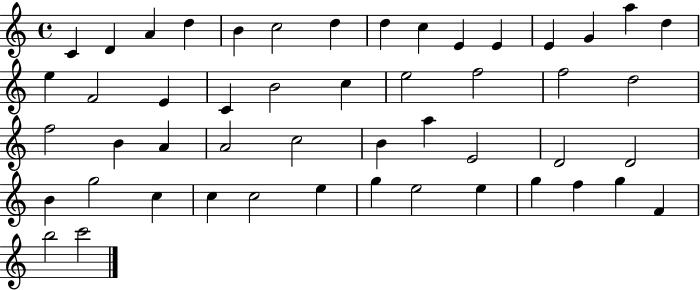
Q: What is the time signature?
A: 4/4